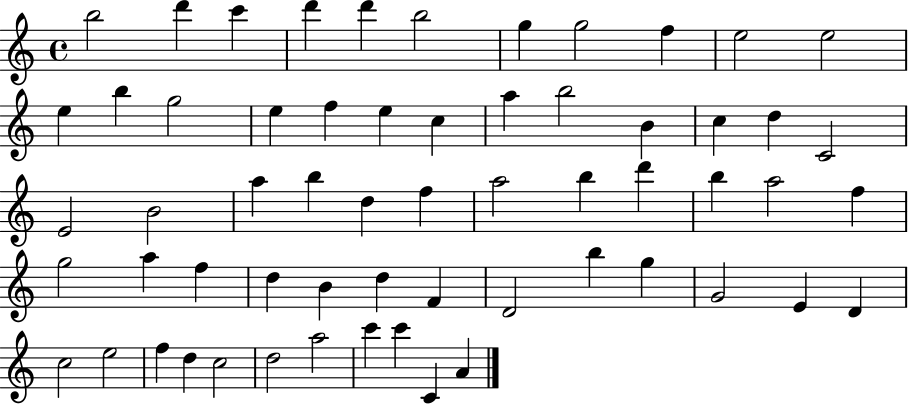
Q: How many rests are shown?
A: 0